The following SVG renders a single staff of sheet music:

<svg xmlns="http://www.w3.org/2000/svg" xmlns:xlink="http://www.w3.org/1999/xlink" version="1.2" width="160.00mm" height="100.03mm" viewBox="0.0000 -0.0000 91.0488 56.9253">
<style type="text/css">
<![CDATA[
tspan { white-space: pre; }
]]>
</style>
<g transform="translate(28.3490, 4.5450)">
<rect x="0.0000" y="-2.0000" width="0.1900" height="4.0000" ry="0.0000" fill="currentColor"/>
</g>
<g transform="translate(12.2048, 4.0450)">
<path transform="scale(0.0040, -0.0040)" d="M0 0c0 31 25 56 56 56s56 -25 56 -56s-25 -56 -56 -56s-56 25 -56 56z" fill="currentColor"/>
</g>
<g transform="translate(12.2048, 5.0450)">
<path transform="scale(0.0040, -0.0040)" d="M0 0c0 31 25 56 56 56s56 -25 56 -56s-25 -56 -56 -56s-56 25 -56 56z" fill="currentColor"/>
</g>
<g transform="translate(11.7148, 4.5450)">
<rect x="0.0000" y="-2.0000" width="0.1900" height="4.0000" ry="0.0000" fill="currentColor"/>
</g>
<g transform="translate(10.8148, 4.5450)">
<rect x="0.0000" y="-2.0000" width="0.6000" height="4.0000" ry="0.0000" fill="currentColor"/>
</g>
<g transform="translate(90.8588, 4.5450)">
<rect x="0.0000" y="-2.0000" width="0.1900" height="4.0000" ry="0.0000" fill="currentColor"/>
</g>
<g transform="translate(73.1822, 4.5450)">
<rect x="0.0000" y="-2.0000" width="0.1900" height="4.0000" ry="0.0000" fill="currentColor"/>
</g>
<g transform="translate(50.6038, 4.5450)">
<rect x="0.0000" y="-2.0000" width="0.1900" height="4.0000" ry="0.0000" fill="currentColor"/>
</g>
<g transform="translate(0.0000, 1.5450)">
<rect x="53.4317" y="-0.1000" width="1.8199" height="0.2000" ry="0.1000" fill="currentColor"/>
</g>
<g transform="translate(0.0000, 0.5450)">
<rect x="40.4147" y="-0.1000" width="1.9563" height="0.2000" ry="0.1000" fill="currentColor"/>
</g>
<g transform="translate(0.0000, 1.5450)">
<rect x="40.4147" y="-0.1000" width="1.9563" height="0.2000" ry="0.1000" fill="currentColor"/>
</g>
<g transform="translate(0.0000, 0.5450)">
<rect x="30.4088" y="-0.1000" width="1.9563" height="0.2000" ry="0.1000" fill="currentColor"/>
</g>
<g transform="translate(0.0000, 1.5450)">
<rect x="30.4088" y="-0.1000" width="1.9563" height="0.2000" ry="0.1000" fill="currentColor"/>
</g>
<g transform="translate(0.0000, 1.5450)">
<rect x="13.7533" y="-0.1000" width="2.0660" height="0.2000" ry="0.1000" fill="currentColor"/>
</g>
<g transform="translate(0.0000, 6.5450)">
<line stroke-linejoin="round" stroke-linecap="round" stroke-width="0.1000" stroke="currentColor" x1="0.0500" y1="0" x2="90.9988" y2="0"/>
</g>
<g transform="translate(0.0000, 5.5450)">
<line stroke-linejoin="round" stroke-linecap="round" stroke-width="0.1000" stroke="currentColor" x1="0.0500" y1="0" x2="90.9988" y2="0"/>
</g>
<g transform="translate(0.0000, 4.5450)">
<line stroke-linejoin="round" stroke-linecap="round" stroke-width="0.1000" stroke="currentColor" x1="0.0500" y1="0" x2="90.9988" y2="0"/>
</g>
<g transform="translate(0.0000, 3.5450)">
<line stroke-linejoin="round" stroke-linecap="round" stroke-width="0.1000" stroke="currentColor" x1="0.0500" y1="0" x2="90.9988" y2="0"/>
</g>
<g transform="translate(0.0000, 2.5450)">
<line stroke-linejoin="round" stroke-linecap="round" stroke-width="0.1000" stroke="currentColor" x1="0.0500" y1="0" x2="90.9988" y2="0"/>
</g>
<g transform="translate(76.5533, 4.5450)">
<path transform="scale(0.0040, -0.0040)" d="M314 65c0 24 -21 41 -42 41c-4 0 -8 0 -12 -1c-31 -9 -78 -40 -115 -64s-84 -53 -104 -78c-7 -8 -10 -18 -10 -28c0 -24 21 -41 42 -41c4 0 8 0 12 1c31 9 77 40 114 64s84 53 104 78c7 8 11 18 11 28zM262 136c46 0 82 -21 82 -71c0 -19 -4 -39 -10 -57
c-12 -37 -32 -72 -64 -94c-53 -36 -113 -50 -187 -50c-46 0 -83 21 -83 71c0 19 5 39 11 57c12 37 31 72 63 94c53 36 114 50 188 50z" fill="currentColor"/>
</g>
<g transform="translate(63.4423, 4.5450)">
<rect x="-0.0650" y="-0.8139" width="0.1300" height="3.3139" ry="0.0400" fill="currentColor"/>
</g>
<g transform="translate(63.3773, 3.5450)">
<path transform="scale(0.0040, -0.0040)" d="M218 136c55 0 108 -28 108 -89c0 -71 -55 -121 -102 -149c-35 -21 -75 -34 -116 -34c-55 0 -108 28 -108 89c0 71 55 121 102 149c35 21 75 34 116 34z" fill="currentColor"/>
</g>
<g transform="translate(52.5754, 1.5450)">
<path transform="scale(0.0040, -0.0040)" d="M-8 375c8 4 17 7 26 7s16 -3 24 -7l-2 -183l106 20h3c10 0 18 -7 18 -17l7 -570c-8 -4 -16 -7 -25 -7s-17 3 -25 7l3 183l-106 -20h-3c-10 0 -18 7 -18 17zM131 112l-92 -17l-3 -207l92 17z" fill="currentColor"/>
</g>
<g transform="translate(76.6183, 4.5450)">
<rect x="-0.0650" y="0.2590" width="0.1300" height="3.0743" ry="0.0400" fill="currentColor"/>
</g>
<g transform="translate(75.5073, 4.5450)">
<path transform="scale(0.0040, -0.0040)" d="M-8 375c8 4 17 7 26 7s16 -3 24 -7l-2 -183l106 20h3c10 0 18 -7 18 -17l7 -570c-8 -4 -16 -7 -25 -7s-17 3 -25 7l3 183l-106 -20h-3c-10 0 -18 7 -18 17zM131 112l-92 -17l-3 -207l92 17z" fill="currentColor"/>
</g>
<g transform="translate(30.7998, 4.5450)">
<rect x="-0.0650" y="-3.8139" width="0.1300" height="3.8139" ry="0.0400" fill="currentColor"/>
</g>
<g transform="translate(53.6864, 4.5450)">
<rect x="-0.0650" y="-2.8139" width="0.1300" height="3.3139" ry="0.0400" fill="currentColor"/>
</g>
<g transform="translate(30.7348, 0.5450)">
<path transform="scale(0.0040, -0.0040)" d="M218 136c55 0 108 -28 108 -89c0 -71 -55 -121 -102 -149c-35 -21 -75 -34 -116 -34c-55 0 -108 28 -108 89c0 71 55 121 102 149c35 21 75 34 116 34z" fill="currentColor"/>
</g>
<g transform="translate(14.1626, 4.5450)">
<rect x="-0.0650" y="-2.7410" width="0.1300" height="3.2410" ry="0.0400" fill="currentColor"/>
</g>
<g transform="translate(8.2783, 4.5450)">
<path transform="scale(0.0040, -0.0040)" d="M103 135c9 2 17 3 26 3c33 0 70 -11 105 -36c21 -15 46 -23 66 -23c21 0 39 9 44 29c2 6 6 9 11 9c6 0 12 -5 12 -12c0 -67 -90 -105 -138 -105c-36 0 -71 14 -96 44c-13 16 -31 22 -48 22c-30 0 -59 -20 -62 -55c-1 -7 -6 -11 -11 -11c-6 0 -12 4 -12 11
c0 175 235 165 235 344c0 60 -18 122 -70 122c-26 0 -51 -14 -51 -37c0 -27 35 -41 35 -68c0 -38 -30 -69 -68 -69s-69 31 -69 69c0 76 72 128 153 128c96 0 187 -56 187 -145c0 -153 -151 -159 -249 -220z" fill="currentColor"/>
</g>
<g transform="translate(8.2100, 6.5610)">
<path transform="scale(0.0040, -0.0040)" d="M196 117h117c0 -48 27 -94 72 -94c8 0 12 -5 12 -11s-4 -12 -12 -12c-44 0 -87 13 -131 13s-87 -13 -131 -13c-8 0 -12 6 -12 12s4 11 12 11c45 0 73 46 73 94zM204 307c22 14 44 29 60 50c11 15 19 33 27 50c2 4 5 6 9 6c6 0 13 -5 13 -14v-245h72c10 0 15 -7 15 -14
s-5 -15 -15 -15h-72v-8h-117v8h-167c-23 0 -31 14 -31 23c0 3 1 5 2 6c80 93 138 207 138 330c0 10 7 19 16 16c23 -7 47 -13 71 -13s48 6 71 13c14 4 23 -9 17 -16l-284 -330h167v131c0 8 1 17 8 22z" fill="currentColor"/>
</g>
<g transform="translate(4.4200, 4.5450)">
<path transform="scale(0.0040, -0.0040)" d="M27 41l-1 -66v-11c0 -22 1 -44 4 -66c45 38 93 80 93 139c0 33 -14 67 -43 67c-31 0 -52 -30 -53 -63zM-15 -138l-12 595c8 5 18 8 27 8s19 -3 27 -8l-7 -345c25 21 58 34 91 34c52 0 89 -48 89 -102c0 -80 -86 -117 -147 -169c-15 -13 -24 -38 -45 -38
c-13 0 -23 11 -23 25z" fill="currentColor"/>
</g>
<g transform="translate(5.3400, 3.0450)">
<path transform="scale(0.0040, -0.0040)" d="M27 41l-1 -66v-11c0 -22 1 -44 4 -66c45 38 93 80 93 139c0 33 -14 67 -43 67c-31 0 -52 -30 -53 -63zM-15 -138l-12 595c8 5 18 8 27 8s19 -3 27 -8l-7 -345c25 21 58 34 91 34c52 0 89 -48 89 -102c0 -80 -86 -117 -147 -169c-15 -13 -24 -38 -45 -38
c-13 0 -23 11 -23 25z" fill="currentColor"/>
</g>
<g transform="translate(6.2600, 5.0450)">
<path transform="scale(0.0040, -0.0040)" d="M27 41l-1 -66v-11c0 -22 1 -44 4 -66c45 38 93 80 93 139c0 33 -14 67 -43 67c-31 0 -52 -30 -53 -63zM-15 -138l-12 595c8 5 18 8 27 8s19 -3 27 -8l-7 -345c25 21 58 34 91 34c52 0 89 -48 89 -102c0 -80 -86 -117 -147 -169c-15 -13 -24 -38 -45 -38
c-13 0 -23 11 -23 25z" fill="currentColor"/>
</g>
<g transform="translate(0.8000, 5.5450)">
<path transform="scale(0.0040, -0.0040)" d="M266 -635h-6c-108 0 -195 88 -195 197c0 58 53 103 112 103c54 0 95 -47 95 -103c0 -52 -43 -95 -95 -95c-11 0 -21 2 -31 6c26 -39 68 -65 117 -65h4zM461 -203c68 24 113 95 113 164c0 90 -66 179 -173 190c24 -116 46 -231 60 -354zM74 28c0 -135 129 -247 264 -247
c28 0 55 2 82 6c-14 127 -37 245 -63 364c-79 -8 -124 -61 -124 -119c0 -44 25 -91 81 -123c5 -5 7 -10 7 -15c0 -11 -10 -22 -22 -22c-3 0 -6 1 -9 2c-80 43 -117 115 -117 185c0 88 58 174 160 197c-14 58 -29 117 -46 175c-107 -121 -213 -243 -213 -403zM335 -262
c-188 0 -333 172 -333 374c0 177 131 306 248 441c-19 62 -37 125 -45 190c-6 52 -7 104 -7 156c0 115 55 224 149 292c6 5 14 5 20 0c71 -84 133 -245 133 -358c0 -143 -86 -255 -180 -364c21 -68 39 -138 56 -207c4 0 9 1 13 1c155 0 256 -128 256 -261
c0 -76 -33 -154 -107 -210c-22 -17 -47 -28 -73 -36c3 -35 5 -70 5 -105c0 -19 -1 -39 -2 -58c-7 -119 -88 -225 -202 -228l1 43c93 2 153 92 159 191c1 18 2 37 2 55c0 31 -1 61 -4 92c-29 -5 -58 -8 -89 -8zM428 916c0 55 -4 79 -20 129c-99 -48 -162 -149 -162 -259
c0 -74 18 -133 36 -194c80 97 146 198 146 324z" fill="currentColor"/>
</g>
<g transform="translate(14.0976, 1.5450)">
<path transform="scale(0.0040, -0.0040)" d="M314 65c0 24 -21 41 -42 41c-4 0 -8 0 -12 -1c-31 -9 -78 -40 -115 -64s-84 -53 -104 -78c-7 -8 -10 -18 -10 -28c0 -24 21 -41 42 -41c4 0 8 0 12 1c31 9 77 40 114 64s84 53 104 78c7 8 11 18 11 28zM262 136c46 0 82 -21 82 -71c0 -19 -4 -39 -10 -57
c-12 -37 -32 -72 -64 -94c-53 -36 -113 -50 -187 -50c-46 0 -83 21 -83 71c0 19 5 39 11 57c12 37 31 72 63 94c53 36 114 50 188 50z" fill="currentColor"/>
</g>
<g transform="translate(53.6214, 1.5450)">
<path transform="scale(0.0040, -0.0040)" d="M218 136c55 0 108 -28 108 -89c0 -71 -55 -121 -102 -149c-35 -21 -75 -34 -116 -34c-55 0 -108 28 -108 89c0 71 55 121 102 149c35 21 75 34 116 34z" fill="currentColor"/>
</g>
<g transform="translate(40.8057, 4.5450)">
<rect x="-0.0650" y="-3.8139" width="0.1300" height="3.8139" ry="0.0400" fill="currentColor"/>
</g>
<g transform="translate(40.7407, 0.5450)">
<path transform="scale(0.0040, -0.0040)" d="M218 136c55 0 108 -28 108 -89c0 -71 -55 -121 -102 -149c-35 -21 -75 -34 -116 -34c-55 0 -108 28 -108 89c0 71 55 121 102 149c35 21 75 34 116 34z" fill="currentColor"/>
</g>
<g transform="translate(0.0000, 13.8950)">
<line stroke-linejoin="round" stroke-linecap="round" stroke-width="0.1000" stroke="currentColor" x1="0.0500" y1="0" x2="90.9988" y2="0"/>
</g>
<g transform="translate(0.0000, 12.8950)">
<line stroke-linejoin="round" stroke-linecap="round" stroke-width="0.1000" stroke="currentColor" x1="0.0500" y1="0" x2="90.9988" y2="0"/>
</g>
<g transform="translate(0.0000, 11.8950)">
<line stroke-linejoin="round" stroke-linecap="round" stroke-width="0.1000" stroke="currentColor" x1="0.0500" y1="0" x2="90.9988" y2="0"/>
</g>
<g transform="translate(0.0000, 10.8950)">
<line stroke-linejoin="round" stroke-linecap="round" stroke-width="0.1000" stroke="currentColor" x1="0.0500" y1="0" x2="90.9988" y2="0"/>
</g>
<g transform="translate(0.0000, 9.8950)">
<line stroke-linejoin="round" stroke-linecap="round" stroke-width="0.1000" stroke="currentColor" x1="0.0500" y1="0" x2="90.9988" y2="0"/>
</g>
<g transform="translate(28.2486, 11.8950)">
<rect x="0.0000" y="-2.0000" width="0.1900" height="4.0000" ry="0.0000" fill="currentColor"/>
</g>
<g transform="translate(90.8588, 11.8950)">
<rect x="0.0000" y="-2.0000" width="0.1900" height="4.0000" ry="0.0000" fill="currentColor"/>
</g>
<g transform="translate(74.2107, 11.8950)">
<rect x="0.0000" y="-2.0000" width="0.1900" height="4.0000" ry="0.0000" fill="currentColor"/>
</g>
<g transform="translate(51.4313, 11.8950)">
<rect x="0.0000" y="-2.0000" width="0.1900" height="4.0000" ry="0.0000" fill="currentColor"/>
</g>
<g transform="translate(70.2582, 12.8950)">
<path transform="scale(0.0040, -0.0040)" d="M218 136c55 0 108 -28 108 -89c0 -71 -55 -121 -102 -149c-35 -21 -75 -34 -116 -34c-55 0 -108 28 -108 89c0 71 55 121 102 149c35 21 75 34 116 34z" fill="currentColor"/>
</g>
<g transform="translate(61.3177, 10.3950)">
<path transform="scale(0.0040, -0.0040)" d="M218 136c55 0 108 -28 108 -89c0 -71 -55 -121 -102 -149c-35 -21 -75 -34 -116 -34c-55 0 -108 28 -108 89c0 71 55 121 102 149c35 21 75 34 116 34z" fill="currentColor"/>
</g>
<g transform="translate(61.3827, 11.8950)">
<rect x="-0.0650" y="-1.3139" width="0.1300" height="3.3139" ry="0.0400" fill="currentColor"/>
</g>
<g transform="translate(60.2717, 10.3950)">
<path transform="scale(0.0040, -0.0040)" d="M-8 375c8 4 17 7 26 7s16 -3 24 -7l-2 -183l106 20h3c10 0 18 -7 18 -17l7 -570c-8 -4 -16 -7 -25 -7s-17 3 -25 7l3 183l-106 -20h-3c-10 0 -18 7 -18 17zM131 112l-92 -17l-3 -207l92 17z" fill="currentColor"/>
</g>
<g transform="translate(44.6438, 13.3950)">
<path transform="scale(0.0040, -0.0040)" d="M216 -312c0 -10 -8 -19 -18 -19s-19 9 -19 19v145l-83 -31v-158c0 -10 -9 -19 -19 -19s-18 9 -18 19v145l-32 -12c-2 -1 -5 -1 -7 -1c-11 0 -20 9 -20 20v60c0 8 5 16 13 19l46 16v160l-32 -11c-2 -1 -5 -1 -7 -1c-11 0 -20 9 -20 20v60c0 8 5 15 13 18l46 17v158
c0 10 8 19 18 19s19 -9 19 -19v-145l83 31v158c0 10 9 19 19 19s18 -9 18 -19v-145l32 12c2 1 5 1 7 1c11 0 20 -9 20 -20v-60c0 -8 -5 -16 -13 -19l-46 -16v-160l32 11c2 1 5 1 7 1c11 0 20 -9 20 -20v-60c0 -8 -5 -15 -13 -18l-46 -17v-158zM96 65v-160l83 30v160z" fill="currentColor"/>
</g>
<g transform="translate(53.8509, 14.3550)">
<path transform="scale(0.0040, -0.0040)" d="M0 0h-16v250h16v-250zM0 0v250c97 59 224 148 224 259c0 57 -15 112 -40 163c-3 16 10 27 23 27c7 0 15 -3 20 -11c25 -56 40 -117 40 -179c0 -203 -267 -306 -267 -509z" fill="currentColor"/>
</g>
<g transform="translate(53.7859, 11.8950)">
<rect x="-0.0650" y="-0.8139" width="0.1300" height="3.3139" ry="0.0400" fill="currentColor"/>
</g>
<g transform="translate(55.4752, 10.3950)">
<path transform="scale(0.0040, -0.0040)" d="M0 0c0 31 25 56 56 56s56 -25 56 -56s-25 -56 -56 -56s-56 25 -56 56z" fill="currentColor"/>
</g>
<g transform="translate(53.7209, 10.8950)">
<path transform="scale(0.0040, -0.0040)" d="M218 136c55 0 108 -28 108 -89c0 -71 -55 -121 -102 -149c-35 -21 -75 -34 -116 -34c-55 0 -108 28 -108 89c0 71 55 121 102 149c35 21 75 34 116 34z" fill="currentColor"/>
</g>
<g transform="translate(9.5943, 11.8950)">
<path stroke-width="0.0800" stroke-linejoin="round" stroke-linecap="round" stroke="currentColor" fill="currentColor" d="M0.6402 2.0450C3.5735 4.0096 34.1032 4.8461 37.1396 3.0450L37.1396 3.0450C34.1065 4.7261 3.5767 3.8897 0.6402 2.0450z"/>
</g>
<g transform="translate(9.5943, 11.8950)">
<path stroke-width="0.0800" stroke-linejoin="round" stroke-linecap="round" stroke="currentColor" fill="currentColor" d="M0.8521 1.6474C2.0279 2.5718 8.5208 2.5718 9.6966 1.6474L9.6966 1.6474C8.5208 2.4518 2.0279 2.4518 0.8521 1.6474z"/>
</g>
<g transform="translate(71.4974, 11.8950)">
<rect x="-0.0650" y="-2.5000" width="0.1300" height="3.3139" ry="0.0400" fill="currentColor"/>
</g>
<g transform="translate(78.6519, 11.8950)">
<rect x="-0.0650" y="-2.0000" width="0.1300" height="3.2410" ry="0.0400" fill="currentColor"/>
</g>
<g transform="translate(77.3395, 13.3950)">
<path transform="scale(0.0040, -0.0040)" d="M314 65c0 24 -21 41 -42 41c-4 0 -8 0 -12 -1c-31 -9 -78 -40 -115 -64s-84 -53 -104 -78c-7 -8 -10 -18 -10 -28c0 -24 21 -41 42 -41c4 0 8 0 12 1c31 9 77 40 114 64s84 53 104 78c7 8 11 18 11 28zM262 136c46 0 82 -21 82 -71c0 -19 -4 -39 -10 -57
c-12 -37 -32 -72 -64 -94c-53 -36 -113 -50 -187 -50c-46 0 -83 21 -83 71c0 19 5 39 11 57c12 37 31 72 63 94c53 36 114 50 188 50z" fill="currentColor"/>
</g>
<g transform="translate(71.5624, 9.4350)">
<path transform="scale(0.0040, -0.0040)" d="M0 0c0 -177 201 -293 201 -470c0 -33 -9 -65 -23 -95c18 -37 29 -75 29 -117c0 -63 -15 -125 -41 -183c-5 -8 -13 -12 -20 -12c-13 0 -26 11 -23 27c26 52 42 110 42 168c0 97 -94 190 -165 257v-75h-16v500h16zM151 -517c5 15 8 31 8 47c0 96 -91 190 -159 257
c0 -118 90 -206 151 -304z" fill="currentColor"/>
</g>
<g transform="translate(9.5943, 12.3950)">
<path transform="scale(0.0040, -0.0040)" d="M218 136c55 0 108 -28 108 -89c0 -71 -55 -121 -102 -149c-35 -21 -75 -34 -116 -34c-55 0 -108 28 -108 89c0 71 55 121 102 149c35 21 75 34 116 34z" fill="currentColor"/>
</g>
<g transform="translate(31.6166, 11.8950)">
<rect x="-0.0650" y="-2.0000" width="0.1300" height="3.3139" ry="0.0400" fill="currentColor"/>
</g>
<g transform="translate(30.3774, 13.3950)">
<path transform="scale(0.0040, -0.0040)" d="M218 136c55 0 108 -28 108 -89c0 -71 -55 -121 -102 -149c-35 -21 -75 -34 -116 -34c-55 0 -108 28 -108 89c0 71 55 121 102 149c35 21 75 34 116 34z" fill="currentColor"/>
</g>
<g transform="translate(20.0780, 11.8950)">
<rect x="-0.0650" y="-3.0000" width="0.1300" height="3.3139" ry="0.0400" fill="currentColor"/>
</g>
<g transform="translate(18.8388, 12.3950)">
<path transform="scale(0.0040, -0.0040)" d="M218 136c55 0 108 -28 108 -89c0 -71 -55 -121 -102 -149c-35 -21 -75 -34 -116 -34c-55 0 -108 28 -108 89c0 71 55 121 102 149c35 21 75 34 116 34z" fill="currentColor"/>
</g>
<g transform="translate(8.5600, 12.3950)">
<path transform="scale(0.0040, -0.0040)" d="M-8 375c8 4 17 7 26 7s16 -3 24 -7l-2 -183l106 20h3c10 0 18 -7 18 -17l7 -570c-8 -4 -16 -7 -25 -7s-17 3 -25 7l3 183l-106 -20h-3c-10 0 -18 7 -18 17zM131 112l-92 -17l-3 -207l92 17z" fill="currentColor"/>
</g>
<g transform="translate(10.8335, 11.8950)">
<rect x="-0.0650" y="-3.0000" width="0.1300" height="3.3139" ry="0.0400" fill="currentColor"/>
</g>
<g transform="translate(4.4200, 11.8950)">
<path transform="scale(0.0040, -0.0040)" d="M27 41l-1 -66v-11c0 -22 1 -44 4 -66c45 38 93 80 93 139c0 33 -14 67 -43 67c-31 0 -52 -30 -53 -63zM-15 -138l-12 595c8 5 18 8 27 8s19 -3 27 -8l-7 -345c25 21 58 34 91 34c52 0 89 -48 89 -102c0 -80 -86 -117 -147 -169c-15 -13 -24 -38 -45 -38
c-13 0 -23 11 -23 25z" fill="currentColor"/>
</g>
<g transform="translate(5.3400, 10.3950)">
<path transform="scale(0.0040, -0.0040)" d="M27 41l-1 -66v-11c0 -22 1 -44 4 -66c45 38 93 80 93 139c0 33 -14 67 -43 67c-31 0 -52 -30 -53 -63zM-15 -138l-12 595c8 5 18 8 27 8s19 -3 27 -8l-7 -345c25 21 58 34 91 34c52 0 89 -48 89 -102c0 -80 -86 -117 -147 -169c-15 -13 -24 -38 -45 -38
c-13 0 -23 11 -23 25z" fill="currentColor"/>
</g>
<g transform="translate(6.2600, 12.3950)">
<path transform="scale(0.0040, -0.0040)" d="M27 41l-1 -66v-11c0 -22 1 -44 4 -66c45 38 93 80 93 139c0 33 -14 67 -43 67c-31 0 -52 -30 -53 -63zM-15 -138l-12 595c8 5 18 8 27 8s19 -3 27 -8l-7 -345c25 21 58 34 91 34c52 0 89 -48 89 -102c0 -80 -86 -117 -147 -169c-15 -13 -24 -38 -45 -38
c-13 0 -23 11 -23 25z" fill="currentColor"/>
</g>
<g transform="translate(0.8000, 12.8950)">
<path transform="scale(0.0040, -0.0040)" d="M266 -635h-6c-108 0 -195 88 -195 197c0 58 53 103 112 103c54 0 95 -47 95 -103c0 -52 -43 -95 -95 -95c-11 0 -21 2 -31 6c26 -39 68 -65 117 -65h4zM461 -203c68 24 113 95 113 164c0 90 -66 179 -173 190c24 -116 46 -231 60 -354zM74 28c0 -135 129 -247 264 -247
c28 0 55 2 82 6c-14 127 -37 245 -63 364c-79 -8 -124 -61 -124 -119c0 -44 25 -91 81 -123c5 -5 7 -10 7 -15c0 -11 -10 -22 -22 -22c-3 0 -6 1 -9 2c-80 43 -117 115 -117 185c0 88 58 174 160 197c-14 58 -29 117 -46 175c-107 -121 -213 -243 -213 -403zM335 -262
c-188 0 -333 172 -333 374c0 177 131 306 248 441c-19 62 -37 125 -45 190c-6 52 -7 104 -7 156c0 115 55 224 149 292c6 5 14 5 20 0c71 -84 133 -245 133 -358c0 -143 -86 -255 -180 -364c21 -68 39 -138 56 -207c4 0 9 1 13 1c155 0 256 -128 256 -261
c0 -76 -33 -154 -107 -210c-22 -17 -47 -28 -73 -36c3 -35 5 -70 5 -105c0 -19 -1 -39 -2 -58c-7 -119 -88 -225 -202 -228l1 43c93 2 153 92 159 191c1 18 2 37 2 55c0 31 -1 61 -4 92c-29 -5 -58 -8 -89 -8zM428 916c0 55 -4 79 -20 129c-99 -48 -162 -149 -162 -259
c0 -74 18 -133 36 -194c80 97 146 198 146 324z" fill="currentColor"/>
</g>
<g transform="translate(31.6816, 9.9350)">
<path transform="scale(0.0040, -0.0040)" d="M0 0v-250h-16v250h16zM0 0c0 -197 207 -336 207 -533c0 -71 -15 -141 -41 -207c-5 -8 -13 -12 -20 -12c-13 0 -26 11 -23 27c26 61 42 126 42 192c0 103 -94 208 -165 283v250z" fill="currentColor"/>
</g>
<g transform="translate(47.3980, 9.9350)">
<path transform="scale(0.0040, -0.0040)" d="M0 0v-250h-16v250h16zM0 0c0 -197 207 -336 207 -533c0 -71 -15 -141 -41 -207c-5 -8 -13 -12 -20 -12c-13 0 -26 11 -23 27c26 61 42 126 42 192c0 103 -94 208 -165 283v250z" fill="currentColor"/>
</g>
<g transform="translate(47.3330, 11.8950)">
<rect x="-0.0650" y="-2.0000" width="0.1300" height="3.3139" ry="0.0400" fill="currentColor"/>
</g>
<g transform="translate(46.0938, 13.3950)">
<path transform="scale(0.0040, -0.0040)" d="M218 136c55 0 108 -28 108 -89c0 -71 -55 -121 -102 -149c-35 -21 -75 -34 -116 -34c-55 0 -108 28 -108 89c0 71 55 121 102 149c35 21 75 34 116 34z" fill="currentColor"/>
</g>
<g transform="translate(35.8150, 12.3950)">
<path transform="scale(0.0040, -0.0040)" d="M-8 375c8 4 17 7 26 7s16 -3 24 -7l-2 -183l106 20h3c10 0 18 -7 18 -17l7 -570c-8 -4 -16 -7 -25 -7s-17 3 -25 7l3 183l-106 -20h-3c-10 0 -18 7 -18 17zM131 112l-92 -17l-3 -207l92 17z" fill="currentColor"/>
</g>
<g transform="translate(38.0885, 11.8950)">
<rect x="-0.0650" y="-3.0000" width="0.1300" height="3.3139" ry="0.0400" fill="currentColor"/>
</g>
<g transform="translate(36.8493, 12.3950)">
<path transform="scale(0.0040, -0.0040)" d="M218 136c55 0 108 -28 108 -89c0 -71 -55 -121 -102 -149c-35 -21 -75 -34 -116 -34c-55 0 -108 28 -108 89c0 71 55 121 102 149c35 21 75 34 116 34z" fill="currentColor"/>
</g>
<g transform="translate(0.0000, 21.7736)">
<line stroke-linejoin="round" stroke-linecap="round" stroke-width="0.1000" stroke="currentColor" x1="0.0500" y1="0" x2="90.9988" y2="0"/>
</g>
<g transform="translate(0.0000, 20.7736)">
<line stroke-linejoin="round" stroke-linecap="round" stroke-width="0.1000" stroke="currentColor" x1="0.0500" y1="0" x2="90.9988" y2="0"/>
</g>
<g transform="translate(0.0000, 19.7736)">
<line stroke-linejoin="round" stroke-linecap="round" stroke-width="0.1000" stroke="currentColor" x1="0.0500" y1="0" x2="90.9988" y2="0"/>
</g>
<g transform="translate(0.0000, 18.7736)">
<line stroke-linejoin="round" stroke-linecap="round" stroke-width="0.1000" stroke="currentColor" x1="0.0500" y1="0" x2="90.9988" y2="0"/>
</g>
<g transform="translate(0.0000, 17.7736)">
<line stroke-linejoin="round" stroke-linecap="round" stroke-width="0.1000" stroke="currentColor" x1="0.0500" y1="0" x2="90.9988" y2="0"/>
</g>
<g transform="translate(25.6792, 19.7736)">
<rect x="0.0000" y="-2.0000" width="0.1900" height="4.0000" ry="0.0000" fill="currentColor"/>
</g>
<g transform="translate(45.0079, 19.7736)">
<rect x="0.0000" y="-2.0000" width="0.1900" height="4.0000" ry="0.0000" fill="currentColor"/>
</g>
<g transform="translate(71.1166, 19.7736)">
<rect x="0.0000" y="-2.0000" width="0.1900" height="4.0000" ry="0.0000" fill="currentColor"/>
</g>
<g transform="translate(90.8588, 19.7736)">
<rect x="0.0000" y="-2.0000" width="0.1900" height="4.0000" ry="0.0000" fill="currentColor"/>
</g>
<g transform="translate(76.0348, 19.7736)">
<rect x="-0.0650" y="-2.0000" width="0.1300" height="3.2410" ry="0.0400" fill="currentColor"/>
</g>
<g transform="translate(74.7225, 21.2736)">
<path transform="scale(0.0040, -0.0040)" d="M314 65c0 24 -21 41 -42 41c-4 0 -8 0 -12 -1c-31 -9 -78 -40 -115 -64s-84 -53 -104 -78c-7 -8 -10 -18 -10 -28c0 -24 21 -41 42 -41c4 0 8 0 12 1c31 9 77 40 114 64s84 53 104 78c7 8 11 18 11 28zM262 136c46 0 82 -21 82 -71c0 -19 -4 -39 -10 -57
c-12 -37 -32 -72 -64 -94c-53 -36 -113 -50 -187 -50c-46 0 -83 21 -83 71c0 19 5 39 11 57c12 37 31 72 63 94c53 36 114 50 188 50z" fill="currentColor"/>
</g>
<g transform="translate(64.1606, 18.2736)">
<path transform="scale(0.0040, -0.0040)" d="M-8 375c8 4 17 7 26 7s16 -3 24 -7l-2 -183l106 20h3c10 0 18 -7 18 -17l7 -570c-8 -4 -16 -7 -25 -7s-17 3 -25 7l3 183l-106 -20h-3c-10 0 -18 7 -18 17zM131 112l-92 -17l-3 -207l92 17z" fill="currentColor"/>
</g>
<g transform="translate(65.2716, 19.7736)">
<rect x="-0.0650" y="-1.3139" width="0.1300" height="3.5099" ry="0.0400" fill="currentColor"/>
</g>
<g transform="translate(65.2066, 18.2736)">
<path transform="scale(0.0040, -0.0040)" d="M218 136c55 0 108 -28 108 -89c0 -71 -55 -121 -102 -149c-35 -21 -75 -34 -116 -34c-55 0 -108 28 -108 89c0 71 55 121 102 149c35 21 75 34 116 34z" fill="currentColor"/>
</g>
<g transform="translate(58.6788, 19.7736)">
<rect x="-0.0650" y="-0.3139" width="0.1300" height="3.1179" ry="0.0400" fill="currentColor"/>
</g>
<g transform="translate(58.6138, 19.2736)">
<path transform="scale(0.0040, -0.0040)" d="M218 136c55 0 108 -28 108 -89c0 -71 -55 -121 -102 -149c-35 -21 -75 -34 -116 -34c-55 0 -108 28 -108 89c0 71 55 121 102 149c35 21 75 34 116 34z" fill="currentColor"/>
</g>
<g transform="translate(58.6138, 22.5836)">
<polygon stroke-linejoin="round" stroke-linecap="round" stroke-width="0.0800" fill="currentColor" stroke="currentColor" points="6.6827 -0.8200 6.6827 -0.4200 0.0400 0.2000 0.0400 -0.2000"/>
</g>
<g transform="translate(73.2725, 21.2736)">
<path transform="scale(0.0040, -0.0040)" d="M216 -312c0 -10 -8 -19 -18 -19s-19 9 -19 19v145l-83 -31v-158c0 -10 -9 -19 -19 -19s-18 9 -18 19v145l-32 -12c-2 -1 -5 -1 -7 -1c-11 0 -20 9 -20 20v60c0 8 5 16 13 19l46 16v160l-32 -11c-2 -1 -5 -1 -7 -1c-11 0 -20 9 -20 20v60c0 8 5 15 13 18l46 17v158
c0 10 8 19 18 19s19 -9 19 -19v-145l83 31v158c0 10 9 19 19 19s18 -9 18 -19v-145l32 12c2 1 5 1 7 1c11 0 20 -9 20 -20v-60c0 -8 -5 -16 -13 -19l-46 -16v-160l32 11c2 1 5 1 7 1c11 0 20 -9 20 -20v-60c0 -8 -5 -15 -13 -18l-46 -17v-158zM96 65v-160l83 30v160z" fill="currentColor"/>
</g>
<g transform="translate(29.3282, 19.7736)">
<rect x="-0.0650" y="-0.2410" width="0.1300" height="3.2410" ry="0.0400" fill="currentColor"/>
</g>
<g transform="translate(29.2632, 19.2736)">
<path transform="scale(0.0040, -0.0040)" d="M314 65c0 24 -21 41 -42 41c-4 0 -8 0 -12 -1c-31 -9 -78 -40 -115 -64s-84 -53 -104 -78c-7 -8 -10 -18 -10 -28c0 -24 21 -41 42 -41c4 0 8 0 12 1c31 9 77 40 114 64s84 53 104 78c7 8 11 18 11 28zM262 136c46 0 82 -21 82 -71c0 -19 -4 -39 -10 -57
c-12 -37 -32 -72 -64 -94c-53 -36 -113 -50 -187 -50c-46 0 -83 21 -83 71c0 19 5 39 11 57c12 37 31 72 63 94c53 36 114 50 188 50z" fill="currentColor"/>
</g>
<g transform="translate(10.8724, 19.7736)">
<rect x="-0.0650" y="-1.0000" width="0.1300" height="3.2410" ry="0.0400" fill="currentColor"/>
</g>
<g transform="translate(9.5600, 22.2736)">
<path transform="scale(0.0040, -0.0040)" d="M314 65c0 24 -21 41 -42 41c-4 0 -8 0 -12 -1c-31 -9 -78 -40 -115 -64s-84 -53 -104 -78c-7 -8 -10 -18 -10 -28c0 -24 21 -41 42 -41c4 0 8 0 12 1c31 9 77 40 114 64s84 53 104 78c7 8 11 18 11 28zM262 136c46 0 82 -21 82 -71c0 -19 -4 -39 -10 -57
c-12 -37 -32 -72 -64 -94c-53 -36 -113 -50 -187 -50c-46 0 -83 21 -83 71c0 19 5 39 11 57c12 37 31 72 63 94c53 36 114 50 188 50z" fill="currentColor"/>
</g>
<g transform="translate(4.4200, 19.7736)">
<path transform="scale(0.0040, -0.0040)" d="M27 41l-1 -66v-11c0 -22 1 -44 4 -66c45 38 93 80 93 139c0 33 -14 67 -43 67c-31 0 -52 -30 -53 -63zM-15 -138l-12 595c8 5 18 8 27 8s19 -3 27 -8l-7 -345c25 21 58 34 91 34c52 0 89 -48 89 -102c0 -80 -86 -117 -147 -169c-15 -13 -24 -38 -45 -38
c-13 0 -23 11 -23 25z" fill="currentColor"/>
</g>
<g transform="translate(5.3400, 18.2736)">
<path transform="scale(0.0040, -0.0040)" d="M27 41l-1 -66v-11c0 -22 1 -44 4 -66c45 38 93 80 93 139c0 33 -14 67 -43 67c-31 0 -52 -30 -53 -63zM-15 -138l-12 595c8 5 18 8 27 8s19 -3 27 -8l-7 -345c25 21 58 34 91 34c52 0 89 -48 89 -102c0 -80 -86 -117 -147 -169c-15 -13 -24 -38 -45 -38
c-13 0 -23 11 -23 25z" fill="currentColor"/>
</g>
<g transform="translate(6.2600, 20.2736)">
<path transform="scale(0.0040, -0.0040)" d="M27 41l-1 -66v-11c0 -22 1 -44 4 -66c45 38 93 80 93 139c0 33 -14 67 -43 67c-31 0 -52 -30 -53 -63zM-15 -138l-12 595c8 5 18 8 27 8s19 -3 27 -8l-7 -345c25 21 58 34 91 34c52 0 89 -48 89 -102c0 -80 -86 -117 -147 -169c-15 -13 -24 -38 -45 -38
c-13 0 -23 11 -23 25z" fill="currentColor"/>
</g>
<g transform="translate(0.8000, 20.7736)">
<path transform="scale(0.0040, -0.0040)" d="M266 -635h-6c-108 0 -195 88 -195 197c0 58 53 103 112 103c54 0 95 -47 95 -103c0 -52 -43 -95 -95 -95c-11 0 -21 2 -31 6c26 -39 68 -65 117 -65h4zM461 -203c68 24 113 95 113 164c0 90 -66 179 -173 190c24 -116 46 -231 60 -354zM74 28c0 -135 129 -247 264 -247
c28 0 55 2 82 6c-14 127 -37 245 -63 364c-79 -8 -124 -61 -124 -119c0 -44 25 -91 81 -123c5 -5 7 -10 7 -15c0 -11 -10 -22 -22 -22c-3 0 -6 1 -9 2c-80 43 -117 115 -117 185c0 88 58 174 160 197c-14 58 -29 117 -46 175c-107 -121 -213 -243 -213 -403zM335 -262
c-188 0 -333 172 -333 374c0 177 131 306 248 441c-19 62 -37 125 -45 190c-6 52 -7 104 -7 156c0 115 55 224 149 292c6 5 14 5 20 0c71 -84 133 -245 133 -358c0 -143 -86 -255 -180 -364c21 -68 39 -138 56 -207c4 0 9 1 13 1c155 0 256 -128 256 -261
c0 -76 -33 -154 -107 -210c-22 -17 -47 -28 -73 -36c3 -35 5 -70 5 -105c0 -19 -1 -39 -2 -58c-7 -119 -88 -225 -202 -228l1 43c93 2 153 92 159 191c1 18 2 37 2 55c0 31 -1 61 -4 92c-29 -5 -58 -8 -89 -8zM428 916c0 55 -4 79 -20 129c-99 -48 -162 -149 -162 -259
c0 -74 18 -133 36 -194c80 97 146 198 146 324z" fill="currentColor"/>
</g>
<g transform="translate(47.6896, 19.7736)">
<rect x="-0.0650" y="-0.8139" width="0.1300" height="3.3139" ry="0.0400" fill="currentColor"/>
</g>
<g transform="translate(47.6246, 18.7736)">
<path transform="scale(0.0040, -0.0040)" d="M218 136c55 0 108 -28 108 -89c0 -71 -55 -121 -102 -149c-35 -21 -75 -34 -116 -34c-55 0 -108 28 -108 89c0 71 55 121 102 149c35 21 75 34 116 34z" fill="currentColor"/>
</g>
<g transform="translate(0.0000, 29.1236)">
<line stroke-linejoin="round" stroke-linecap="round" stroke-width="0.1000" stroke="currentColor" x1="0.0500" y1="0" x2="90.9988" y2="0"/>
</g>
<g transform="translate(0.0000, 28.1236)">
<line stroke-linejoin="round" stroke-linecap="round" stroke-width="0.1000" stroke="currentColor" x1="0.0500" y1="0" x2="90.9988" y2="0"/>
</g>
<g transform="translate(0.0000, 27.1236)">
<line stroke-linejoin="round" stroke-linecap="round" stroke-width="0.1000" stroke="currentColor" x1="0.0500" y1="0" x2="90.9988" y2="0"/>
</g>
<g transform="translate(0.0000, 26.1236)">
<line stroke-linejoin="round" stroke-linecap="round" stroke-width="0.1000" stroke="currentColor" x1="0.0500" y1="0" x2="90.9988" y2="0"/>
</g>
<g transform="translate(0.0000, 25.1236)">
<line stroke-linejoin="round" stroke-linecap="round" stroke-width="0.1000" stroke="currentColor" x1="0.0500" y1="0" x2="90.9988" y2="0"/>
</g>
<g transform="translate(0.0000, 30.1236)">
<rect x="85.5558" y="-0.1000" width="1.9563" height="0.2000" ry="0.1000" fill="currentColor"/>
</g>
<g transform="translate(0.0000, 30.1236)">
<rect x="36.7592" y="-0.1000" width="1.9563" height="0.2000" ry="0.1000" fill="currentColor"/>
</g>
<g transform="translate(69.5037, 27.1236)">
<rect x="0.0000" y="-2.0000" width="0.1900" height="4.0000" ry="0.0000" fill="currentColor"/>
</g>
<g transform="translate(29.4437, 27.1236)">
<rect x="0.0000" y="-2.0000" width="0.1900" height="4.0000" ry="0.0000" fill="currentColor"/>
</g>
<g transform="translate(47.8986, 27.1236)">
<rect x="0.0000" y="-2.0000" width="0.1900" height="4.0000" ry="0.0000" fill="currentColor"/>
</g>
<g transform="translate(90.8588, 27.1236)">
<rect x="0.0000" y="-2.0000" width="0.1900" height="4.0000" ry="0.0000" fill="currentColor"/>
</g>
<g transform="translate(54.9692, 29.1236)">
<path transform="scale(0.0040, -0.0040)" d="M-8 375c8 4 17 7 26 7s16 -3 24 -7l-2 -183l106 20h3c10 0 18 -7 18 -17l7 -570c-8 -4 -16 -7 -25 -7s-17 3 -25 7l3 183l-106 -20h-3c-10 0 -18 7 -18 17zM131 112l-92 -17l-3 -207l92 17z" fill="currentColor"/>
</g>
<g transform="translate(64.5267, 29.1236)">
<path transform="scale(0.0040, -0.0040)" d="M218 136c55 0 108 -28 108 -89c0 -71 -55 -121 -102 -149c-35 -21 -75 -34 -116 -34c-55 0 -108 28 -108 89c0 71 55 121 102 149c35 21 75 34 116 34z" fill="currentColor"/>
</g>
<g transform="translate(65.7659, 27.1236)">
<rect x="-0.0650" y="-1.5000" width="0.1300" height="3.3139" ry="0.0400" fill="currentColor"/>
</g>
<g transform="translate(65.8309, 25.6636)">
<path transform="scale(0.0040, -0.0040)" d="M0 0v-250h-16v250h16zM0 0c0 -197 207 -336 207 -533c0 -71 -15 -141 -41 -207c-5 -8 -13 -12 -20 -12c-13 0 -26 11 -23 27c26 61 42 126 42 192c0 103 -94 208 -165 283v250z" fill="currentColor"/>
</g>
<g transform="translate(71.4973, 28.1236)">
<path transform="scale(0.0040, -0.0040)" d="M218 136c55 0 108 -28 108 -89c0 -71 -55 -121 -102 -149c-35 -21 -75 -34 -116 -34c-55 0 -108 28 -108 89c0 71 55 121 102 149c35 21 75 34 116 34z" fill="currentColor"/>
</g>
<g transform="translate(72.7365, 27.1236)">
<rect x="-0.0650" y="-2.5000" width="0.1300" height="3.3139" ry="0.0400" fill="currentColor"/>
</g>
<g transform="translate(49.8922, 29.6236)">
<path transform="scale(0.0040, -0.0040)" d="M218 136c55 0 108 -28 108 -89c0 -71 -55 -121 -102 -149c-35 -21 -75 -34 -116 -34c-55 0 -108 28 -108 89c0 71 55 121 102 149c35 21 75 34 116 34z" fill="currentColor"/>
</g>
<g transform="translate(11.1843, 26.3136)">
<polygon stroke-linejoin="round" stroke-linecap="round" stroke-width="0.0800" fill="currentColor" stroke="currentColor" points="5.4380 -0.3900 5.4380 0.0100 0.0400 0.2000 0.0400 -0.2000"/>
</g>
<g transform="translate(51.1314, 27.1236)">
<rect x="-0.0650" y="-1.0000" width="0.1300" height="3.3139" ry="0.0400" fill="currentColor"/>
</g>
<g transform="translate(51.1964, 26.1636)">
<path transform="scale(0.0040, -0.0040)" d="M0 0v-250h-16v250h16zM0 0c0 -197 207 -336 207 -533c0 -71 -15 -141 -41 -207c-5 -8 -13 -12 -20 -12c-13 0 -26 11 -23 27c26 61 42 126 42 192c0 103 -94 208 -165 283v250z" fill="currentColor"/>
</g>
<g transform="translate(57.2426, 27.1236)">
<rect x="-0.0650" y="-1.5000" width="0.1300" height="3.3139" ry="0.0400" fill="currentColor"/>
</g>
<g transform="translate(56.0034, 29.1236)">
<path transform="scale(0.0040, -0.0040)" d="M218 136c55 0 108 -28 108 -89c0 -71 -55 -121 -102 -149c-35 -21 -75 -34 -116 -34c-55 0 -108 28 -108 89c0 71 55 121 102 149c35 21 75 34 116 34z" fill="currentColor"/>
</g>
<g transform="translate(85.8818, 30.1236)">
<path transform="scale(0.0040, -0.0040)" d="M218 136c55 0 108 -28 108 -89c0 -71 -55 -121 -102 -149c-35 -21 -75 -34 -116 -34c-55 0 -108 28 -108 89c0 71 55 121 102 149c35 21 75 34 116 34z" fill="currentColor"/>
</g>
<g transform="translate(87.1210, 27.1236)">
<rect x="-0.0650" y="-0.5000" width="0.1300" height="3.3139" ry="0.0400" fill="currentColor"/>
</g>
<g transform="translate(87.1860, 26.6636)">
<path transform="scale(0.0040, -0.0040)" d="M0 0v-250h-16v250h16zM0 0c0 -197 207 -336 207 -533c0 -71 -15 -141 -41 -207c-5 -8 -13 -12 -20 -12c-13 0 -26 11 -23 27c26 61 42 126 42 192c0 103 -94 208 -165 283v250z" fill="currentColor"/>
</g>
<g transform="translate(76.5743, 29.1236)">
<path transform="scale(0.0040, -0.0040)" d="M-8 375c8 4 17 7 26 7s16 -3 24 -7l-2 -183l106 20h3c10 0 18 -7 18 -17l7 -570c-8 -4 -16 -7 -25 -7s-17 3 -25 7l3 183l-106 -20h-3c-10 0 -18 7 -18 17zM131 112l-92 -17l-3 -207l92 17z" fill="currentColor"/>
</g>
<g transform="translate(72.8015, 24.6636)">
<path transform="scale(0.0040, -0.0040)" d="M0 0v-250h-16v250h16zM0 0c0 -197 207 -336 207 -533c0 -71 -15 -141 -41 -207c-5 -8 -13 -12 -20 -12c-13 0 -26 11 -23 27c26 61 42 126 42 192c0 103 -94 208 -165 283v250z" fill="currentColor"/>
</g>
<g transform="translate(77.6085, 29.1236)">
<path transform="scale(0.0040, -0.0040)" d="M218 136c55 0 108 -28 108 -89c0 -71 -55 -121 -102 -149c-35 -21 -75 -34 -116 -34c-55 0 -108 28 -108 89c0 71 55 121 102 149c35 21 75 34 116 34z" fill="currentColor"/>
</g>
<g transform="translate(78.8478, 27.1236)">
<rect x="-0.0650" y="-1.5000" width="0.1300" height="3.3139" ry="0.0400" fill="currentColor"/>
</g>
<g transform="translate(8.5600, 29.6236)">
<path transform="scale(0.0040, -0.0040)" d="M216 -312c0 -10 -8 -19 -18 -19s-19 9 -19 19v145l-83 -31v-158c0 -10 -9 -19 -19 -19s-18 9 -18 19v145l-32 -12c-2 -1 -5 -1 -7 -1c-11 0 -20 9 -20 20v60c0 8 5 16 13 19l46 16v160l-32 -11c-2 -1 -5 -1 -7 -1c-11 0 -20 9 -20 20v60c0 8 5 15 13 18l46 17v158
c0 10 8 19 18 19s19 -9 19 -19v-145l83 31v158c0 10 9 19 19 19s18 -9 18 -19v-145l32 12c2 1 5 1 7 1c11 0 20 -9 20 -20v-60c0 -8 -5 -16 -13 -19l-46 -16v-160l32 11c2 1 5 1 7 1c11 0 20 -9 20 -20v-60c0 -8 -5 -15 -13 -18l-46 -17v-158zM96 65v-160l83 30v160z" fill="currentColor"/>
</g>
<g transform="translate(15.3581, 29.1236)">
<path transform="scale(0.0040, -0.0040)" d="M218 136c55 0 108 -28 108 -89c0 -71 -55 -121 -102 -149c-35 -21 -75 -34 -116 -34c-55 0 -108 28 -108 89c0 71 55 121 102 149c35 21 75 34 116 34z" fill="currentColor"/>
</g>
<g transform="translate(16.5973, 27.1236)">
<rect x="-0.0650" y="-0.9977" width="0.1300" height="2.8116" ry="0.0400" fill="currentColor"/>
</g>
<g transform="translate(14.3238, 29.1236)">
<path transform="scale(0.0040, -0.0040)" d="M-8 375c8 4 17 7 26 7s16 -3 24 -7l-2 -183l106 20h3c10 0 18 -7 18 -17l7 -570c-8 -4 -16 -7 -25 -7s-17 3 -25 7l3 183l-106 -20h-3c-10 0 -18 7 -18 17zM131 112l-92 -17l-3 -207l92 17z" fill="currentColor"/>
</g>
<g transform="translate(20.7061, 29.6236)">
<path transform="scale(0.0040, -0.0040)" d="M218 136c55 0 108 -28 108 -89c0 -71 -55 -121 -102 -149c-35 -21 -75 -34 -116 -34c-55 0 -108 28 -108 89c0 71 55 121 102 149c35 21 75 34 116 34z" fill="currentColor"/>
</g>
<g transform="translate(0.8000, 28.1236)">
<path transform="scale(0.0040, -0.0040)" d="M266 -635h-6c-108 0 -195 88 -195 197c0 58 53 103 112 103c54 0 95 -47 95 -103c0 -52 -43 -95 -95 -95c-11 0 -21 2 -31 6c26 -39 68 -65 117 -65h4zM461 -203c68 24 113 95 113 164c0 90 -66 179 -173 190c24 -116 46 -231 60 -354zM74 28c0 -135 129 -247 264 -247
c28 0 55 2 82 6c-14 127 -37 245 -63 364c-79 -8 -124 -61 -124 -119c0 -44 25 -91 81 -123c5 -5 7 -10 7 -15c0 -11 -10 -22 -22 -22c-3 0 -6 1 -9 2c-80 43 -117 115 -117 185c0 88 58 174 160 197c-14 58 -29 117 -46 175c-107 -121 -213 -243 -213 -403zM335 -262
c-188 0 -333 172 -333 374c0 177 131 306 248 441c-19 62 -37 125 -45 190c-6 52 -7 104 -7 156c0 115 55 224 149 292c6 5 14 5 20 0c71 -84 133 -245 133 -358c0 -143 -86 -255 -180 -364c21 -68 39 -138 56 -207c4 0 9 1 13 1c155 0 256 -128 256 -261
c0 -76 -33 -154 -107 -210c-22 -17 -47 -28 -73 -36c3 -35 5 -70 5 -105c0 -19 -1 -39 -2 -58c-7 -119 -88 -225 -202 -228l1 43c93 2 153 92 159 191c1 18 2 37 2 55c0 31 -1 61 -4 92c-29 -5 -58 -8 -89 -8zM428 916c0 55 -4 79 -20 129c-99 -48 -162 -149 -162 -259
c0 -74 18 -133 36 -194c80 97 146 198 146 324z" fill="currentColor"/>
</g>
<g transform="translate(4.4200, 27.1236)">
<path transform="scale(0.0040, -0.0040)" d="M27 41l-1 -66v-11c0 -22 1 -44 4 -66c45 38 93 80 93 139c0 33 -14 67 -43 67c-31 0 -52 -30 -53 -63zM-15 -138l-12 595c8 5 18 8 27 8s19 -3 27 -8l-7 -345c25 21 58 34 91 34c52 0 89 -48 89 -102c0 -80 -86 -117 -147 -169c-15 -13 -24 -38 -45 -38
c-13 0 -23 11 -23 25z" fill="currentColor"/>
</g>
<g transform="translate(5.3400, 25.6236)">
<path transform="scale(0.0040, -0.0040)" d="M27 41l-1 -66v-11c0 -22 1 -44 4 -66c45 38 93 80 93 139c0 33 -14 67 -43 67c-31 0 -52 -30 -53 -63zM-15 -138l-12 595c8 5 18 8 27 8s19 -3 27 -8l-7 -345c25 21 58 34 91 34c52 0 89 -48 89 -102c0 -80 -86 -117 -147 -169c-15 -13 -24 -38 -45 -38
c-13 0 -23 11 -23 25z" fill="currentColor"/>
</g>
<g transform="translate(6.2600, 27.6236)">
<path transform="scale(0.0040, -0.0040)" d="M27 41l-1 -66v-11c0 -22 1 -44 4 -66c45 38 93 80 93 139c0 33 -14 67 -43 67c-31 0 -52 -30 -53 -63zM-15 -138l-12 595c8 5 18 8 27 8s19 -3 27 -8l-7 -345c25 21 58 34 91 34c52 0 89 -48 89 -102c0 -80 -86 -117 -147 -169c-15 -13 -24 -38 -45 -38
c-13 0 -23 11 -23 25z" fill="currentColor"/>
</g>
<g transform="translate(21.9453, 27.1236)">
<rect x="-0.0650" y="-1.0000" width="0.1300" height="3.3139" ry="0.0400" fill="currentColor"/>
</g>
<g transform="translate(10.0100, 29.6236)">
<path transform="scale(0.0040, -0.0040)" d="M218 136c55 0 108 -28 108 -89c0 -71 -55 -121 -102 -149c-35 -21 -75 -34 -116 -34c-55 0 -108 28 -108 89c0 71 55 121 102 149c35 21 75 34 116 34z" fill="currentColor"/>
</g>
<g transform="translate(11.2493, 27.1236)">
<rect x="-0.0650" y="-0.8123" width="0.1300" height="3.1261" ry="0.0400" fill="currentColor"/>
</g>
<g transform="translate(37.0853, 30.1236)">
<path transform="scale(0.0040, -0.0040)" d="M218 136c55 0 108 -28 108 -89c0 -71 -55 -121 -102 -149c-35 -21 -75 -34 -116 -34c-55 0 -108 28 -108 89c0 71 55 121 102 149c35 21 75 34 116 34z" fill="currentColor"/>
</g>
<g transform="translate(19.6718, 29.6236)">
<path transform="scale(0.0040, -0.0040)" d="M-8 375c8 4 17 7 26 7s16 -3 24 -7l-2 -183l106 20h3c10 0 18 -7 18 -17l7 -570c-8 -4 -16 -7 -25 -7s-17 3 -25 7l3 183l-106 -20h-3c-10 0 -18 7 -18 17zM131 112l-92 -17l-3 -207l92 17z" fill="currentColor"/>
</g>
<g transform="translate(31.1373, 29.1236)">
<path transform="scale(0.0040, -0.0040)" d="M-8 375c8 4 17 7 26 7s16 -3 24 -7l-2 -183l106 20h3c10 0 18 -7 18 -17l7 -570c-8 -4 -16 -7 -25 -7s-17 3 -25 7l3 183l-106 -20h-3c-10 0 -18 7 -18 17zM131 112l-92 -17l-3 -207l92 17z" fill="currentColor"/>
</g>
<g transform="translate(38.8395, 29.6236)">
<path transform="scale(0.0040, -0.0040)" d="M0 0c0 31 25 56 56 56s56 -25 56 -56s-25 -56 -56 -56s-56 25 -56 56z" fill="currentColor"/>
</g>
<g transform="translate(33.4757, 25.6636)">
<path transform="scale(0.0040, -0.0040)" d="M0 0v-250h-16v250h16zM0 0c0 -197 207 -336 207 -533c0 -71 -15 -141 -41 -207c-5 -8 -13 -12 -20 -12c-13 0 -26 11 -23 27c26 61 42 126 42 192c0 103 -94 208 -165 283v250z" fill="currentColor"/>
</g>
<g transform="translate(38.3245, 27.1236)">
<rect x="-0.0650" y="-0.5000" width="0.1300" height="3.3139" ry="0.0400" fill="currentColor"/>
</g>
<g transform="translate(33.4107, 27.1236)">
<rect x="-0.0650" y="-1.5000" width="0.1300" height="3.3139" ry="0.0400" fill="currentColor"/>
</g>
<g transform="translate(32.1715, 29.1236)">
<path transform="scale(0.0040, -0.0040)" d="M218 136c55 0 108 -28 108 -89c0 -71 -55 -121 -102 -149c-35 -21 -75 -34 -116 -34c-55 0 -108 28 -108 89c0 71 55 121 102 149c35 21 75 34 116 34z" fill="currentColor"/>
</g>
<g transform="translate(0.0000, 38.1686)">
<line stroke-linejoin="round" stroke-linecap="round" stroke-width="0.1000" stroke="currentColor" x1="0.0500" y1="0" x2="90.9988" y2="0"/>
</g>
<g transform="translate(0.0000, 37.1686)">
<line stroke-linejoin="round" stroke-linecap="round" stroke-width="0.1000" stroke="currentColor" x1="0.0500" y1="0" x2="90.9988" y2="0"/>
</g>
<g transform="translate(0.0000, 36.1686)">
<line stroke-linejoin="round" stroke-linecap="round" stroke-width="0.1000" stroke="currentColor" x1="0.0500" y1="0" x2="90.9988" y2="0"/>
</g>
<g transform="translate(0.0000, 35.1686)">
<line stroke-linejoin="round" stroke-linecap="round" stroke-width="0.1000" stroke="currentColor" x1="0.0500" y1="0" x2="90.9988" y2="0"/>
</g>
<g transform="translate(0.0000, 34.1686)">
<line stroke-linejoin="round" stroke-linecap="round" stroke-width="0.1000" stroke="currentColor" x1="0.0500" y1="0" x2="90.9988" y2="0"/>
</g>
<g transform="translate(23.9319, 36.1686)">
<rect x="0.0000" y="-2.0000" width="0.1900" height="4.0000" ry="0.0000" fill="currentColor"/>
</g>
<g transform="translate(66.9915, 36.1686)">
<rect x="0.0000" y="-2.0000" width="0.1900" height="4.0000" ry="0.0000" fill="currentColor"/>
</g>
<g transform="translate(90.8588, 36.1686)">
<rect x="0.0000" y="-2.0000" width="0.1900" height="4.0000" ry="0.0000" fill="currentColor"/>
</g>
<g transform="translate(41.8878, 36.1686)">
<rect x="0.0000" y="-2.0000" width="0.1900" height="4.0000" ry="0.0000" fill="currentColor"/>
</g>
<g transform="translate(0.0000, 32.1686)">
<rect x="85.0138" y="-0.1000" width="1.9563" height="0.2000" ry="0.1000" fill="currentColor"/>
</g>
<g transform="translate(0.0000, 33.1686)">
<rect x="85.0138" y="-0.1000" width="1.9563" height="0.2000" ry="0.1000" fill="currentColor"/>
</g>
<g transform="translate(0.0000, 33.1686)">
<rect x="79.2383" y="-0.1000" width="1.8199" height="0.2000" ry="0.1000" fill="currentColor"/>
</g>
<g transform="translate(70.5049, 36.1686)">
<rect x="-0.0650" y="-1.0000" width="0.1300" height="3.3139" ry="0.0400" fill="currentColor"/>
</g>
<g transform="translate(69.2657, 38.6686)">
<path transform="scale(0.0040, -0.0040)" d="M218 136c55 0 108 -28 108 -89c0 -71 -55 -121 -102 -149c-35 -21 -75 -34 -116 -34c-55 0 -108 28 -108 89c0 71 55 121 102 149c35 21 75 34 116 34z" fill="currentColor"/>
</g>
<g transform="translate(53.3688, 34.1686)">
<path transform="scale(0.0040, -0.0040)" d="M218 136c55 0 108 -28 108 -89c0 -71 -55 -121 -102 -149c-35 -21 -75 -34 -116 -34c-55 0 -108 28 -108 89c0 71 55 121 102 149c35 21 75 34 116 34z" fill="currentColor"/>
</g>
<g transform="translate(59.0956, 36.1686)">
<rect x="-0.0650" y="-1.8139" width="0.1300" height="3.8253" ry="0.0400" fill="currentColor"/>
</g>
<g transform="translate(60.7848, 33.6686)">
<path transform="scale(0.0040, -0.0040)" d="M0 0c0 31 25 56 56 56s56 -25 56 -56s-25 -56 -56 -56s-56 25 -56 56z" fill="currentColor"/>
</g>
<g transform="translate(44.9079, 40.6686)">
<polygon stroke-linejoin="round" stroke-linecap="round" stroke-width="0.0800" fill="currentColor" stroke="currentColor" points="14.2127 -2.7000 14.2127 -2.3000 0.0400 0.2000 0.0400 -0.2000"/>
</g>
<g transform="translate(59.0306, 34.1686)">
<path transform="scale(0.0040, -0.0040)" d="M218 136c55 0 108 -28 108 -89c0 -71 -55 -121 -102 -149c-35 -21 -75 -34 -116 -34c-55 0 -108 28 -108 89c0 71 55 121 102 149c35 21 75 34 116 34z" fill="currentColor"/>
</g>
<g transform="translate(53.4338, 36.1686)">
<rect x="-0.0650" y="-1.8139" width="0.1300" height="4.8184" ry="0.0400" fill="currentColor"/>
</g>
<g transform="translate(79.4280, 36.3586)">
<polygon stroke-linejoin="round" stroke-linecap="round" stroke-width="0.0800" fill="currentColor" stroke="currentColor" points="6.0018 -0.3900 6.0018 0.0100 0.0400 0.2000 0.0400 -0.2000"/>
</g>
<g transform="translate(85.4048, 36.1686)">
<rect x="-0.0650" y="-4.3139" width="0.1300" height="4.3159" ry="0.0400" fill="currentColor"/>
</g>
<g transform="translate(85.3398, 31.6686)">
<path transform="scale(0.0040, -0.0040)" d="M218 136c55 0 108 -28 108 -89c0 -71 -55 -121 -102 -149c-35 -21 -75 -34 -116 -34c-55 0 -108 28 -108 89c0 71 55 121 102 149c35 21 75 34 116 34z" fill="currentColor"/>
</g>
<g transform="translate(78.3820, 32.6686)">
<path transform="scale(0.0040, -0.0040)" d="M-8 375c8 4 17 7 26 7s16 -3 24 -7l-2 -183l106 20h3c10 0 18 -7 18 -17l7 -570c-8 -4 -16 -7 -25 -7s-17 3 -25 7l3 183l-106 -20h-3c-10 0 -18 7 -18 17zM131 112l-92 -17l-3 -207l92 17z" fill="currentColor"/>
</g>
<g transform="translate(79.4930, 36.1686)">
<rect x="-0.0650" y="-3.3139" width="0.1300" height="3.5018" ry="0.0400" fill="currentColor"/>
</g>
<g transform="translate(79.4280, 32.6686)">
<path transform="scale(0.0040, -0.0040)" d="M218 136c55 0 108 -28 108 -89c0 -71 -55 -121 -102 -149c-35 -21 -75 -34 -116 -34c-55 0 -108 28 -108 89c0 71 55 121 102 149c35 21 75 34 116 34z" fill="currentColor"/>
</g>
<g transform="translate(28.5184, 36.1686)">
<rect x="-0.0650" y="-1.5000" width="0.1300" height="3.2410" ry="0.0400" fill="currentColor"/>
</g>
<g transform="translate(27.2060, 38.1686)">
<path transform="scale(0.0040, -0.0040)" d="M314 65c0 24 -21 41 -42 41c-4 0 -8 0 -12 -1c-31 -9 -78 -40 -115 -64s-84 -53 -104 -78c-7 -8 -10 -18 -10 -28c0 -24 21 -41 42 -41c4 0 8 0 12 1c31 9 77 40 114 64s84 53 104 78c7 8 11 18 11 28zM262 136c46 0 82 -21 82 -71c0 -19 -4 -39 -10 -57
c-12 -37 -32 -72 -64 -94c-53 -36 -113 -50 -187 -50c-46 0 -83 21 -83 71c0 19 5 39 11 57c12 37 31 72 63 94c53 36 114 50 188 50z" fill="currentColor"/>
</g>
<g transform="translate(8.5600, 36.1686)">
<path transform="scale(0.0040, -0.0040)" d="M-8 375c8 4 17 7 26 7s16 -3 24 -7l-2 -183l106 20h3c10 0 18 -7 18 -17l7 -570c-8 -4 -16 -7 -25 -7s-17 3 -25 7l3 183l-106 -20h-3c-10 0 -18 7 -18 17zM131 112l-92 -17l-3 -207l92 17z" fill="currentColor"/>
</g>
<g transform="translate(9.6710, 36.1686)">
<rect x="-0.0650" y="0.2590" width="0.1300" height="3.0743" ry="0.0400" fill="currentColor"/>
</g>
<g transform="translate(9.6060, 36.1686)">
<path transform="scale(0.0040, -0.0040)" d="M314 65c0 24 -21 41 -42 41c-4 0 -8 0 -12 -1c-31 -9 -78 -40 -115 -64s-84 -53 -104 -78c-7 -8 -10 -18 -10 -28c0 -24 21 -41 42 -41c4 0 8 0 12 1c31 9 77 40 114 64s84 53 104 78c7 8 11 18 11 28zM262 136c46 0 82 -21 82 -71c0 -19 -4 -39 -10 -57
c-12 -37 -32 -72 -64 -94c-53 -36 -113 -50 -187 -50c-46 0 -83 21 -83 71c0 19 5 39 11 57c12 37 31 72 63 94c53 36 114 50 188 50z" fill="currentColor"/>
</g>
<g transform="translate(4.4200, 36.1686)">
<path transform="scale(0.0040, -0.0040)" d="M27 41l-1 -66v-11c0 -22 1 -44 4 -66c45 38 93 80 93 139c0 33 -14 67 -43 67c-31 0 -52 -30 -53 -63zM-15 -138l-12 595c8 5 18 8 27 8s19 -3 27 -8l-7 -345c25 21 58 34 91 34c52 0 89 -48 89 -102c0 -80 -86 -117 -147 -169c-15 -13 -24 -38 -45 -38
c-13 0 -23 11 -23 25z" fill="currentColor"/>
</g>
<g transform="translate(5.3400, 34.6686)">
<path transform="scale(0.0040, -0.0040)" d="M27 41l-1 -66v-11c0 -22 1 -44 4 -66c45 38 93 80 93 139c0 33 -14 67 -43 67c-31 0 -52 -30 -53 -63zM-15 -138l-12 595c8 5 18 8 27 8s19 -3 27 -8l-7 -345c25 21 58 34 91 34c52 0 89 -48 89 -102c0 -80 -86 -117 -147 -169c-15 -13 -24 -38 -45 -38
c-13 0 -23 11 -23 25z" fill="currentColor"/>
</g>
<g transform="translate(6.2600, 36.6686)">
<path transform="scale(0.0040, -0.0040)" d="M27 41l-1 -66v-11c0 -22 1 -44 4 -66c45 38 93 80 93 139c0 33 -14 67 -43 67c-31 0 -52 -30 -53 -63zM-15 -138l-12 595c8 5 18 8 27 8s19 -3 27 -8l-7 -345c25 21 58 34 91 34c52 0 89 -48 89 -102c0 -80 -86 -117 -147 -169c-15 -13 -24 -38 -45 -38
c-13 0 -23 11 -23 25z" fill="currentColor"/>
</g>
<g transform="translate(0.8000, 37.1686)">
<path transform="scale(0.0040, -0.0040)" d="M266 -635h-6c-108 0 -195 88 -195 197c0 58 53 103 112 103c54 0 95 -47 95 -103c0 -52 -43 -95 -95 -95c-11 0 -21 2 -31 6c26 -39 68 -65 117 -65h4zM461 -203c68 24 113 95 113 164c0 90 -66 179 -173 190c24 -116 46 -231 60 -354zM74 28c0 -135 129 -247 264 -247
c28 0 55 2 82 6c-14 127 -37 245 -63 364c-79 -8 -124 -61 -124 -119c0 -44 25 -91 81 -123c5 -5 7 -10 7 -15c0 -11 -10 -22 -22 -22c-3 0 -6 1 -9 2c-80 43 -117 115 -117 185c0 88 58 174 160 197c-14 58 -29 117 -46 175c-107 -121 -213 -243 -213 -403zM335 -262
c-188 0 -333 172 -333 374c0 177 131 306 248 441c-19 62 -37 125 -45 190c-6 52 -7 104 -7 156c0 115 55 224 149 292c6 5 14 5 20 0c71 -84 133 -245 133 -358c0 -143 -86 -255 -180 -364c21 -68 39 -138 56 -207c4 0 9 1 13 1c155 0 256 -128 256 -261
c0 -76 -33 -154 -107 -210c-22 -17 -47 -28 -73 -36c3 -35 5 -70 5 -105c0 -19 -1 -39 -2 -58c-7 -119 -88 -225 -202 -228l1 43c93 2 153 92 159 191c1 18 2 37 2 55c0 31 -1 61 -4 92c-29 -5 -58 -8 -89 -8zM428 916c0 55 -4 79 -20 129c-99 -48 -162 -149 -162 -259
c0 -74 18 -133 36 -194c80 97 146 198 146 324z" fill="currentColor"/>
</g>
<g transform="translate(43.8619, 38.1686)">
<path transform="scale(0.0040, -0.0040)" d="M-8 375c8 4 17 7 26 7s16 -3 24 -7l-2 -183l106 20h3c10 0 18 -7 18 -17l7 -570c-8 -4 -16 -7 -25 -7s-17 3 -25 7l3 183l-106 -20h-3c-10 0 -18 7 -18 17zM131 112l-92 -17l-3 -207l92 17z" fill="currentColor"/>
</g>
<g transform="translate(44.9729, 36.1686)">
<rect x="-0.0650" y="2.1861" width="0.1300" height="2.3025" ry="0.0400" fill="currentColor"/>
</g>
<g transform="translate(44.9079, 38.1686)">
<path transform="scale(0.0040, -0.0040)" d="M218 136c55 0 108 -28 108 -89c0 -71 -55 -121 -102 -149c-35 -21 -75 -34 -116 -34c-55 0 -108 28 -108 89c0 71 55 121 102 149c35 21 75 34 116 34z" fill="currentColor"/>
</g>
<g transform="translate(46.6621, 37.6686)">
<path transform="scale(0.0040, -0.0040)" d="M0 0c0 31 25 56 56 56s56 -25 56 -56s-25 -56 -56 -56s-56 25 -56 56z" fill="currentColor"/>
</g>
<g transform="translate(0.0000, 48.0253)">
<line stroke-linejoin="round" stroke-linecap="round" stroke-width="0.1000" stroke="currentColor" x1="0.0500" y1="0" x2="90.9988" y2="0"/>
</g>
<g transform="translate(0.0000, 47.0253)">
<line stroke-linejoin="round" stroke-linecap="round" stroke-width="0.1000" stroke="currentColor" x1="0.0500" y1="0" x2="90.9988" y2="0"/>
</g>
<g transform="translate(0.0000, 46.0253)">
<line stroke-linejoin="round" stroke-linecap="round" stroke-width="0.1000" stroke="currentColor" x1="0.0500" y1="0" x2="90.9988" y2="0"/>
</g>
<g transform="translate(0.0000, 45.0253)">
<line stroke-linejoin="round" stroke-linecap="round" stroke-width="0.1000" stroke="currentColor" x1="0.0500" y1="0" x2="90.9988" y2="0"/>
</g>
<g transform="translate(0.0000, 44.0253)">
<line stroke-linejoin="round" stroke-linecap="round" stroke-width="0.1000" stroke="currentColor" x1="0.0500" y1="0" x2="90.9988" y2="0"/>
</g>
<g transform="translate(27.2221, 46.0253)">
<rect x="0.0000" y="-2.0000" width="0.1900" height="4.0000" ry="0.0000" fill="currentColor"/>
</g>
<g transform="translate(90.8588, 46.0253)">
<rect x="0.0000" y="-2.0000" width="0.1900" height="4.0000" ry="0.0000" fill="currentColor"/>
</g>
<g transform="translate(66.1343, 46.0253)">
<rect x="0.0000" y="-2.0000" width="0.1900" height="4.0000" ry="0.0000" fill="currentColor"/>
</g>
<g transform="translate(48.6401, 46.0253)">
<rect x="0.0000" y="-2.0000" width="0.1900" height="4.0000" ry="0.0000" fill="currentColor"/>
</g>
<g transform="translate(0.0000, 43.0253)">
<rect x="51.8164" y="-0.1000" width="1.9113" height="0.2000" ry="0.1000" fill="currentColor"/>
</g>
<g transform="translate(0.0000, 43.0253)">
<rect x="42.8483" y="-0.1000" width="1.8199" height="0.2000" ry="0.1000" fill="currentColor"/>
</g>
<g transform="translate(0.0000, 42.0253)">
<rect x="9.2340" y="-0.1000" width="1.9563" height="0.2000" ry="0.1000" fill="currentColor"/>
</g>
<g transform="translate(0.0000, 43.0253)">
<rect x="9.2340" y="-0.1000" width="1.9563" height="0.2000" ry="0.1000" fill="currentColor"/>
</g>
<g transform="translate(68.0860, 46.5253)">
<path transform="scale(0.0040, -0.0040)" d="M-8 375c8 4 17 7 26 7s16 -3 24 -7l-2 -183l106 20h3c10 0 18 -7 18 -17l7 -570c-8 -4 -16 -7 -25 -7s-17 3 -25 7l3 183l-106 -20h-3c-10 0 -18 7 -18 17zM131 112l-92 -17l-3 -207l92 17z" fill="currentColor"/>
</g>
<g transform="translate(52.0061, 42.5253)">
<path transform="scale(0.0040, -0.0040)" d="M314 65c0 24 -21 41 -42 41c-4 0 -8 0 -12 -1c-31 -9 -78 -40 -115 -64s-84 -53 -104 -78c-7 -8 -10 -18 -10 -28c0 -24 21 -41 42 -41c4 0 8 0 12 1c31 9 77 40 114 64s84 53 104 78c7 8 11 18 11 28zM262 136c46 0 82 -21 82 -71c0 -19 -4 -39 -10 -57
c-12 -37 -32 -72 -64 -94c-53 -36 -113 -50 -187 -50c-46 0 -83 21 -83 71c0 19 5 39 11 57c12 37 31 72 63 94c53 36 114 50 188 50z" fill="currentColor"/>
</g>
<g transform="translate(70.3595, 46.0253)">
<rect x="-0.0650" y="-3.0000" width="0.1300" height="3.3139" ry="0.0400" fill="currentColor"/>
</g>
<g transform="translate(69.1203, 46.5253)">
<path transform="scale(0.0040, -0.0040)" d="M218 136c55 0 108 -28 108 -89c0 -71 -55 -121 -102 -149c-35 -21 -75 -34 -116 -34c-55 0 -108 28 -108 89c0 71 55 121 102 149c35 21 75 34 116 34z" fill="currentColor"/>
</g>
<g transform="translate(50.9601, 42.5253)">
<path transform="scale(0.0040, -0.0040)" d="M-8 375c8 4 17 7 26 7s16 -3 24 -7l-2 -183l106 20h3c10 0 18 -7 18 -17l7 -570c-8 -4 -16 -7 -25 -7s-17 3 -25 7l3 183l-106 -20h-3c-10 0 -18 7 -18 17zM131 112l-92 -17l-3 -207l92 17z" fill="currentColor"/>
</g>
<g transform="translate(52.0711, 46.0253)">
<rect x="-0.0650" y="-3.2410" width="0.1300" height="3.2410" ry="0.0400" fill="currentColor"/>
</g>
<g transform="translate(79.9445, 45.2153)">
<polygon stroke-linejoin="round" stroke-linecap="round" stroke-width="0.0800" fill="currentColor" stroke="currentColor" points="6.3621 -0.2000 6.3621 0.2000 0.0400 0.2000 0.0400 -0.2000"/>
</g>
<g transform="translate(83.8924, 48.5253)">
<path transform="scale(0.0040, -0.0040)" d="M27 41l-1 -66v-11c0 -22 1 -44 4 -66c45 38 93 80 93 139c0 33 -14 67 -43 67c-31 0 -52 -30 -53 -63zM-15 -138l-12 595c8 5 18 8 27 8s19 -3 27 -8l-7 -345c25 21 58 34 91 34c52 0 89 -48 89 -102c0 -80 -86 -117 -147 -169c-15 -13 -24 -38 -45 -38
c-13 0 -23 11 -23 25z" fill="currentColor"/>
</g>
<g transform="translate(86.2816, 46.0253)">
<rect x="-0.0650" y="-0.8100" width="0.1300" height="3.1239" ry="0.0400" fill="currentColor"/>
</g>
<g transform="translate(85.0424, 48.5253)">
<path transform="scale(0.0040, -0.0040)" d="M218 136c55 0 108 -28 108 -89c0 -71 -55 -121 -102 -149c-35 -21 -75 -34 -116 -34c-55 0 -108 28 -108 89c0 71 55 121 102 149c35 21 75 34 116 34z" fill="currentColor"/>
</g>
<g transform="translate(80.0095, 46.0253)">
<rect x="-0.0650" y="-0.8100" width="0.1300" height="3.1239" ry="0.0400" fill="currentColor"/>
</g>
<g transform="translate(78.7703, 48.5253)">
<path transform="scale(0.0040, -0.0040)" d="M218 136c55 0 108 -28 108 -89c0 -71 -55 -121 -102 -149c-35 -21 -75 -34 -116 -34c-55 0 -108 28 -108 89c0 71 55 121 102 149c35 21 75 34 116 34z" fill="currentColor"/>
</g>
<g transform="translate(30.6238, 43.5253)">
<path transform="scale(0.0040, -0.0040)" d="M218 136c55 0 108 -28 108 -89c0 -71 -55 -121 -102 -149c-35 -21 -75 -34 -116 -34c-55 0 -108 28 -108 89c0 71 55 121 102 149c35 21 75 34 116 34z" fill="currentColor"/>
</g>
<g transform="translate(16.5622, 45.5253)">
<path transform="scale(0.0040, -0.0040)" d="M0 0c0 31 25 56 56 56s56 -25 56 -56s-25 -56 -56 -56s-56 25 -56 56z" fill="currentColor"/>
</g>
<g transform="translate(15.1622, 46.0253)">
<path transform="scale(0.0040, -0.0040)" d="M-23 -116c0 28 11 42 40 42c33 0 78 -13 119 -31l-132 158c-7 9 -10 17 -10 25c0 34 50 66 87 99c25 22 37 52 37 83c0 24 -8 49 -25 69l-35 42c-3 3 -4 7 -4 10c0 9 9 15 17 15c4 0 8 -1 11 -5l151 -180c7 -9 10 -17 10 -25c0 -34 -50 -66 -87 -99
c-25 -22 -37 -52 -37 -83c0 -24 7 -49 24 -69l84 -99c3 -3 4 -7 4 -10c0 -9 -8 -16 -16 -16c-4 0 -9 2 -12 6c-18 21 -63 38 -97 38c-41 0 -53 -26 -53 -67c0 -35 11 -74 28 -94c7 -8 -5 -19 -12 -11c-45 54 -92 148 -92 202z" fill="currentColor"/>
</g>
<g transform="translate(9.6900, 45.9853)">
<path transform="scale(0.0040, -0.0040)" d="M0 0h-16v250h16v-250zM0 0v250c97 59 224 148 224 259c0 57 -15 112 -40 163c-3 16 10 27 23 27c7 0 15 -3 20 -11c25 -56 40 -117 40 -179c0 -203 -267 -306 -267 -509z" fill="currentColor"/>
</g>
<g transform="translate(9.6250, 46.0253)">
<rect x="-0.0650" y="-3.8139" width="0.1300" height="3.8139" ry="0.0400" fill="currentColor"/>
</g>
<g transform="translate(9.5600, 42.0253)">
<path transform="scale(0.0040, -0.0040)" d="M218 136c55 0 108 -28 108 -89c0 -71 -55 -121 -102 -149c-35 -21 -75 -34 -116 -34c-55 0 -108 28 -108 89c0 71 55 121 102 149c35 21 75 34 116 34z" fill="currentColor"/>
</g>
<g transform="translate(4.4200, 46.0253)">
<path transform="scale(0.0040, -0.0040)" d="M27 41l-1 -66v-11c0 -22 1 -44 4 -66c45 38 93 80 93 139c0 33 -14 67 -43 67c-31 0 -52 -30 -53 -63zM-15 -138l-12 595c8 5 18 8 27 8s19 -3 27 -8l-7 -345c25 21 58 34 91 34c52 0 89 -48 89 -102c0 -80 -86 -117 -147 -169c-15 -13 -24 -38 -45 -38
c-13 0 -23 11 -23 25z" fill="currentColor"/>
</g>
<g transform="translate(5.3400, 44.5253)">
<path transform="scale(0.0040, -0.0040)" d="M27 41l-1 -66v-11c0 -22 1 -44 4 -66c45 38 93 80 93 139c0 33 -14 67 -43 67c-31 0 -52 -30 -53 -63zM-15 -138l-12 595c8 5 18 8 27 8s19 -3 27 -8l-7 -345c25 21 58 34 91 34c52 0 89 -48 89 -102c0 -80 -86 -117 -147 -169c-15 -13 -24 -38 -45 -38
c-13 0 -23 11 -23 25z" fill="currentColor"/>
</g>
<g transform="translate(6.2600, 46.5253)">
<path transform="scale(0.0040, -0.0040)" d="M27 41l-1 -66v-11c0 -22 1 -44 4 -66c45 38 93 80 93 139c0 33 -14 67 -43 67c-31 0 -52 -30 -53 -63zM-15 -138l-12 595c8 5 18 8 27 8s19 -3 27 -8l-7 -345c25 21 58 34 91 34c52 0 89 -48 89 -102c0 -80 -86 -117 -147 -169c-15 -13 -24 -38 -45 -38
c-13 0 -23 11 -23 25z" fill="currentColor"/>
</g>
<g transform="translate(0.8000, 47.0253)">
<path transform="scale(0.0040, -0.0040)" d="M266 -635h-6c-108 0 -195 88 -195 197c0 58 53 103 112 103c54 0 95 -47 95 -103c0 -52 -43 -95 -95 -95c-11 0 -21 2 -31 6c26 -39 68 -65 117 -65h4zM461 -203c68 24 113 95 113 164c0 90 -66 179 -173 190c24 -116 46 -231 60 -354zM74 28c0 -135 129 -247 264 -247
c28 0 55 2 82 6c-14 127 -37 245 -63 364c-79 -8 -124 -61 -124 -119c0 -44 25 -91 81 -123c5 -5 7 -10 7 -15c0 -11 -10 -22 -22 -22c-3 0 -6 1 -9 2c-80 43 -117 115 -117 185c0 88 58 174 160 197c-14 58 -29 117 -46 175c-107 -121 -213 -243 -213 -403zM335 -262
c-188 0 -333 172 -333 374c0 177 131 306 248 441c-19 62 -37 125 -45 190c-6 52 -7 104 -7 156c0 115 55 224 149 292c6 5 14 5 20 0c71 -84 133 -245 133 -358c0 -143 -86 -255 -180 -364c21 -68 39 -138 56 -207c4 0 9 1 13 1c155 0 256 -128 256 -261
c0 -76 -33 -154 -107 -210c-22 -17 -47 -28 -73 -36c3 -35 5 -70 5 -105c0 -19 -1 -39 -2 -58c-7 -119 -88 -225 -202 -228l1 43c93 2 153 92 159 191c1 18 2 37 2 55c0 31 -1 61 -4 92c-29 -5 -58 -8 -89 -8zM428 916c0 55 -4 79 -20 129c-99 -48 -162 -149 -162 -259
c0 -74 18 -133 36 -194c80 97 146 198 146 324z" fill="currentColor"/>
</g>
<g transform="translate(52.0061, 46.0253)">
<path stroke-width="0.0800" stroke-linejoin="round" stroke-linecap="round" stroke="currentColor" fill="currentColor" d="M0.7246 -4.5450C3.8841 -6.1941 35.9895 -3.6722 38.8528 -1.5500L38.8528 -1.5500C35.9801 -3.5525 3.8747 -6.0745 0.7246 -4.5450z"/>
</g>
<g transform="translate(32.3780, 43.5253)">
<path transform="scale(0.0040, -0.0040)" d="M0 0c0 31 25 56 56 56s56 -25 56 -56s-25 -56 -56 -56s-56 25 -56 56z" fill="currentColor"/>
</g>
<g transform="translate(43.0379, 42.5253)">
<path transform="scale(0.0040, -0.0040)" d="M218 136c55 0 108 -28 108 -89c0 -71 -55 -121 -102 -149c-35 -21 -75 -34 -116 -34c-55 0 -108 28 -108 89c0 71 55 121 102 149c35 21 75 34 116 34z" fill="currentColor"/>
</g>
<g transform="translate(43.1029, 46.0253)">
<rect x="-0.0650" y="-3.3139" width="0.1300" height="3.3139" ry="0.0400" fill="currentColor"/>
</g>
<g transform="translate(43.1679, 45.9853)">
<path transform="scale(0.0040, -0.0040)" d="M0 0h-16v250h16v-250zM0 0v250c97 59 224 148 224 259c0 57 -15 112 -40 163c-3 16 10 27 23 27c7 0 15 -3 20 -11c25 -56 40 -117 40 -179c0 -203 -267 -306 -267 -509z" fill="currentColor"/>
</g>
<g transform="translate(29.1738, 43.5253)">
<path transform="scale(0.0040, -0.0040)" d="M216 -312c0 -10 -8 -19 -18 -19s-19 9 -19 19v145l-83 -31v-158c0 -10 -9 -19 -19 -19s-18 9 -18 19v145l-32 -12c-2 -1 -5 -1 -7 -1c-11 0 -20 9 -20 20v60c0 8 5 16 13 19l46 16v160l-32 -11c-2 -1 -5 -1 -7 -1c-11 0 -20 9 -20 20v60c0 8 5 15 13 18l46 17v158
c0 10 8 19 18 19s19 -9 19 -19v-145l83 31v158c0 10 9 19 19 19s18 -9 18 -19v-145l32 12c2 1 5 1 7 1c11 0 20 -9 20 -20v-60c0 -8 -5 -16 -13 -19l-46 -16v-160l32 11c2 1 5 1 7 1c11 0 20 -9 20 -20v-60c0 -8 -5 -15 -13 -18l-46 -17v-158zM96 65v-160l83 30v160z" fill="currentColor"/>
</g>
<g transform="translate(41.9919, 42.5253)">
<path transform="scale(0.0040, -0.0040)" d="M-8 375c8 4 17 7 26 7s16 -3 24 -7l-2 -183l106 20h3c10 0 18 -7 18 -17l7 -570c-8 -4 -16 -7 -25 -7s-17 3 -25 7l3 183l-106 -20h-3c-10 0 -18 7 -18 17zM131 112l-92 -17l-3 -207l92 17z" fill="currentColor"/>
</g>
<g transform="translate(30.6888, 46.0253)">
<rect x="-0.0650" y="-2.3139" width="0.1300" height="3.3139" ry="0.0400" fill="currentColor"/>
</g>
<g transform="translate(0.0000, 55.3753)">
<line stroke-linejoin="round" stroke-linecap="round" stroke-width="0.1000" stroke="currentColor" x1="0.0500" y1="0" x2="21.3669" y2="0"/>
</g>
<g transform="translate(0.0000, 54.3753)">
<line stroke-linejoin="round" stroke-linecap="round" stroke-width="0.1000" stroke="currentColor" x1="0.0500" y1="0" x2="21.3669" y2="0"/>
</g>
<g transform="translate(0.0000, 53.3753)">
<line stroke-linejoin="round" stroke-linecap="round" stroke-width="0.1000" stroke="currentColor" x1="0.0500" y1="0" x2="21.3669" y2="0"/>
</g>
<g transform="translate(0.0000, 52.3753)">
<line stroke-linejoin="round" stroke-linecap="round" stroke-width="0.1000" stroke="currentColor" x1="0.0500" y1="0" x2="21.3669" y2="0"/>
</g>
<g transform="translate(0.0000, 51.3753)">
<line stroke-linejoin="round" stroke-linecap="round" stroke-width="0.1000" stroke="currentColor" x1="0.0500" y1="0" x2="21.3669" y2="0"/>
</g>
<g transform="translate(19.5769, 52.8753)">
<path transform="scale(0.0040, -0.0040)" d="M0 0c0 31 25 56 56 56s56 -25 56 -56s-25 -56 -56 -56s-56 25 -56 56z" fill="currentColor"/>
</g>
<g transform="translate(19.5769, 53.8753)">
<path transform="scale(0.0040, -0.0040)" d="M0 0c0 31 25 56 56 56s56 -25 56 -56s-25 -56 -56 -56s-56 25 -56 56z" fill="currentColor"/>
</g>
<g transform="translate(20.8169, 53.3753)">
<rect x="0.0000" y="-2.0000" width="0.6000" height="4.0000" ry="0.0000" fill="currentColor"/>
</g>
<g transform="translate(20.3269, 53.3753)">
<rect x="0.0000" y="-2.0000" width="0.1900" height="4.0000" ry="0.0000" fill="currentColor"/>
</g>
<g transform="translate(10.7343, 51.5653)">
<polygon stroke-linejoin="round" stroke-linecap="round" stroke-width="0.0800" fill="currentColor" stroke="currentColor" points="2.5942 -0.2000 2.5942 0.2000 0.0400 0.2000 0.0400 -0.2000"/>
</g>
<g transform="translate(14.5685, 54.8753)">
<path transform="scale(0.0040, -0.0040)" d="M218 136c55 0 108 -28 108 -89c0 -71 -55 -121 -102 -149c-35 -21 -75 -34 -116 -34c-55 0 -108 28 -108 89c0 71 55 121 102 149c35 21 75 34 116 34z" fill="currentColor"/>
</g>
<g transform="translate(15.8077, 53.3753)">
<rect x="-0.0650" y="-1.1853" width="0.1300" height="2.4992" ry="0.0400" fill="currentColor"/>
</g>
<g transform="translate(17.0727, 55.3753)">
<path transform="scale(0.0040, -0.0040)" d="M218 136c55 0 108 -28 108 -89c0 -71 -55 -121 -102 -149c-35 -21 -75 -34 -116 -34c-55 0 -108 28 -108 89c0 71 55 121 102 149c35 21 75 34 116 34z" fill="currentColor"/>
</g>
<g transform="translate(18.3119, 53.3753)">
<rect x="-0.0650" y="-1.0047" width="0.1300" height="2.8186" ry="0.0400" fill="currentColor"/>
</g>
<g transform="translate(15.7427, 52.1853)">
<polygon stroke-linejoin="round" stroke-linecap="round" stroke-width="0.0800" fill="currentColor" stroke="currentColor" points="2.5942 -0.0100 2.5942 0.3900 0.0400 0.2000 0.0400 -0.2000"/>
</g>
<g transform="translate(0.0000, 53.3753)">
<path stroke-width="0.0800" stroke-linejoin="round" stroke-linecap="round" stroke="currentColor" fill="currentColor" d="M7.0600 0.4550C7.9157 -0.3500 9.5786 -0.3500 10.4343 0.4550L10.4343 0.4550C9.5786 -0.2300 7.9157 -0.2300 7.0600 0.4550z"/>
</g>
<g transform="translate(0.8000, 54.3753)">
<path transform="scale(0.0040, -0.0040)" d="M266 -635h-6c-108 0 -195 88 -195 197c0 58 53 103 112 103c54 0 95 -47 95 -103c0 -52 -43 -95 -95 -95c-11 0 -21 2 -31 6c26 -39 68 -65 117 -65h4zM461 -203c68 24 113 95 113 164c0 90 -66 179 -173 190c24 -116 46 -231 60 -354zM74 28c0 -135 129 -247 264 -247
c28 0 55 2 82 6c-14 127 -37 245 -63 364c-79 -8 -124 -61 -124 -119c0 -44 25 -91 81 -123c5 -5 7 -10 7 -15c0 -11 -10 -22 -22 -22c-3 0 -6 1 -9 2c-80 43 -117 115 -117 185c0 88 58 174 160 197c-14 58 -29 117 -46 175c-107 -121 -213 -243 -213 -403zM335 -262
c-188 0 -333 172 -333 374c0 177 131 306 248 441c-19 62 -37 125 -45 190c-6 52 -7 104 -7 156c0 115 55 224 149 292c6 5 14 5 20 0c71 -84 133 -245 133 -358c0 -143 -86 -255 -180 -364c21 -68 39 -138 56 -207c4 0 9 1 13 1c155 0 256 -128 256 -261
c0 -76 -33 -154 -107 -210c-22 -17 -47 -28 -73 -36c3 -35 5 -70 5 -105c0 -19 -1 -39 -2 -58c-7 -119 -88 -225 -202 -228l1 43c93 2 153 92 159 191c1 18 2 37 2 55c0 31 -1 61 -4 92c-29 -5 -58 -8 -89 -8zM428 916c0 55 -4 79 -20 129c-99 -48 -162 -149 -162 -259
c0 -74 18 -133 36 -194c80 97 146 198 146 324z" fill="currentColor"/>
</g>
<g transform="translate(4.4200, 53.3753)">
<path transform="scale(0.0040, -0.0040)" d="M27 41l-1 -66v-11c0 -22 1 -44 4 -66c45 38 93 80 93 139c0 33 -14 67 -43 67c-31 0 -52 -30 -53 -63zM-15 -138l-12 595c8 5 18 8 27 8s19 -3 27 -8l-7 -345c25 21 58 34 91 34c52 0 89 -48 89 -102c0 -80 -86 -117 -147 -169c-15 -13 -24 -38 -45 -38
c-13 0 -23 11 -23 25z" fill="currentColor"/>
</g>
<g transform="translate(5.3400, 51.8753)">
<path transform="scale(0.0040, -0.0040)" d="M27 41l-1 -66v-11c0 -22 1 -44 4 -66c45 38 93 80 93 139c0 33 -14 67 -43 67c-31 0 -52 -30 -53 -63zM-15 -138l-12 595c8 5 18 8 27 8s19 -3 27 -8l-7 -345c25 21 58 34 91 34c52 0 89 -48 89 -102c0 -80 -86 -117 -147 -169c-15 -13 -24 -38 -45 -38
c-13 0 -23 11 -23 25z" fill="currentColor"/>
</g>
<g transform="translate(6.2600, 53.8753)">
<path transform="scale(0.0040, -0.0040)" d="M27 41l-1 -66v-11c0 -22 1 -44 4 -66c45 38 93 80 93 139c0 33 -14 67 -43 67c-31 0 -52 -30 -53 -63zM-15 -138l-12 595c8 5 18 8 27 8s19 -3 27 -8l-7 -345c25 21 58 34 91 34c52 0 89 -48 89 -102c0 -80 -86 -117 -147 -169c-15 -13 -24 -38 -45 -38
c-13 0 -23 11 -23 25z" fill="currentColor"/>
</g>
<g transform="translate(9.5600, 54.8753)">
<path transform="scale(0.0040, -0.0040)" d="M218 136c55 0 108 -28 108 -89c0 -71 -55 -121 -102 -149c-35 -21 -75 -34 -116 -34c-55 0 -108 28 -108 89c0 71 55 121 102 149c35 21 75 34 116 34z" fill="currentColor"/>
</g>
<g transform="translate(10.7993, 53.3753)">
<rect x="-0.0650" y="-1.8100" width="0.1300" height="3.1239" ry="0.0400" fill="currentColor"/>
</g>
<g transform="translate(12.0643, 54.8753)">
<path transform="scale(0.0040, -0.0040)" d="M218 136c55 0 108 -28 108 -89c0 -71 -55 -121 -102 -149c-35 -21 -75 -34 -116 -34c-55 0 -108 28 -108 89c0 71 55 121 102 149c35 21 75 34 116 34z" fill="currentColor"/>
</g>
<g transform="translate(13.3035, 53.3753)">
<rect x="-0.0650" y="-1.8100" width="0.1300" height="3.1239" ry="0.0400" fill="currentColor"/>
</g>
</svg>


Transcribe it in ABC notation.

X:1
T:
M:2/4
L:1/8
K:Eb
|: a4 | c'2 c'2 | =a2 d2 | =B4 |
(=A2- =A2 | F =A2 ^F) | d3/2 =e2 G/2 | F4 |
D4 | c4 | d2 c =e | ^F4 |
^D =E =D2 | =E C3 | D =E2 =E | G =E2 C |
=B4 | E4 | =E3/2 f f3/2 | D2 =b d' |
c' z3 | ^g3 =b | (=b4 | =A2 D _D |
F) F F E :|